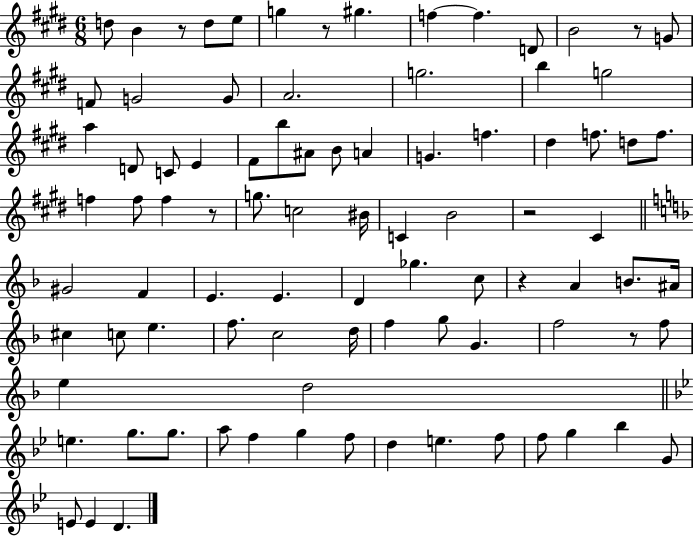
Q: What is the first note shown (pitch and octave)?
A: D5